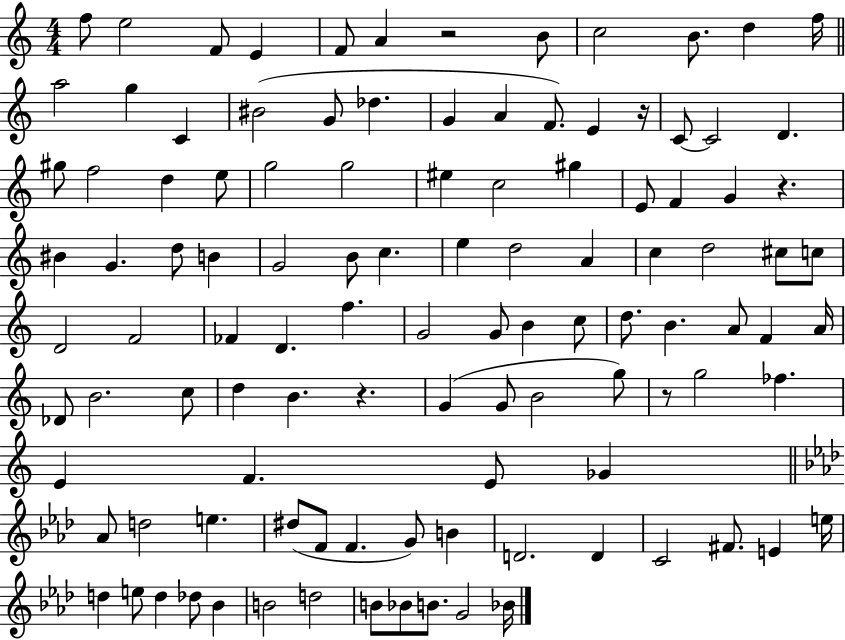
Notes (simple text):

F5/e E5/h F4/e E4/q F4/e A4/q R/h B4/e C5/h B4/e. D5/q F5/s A5/h G5/q C4/q B#4/h G4/e Db5/q. G4/q A4/q F4/e. E4/q R/s C4/e C4/h D4/q. G#5/e F5/h D5/q E5/e G5/h G5/h E#5/q C5/h G#5/q E4/e F4/q G4/q R/q. B#4/q G4/q. D5/e B4/q G4/h B4/e C5/q. E5/q D5/h A4/q C5/q D5/h C#5/e C5/e D4/h F4/h Fb4/q D4/q. F5/q. G4/h G4/e B4/q C5/e D5/e. B4/q. A4/e F4/q A4/s Db4/e B4/h. C5/e D5/q B4/q. R/q. G4/q G4/e B4/h G5/e R/e G5/h Fb5/q. E4/q F4/q. E4/e Gb4/q Ab4/e D5/h E5/q. D#5/e F4/e F4/q. G4/e B4/q D4/h. D4/q C4/h F#4/e. E4/q E5/s D5/q E5/e D5/q Db5/e Bb4/q B4/h D5/h B4/e Bb4/e B4/e. G4/h Bb4/s